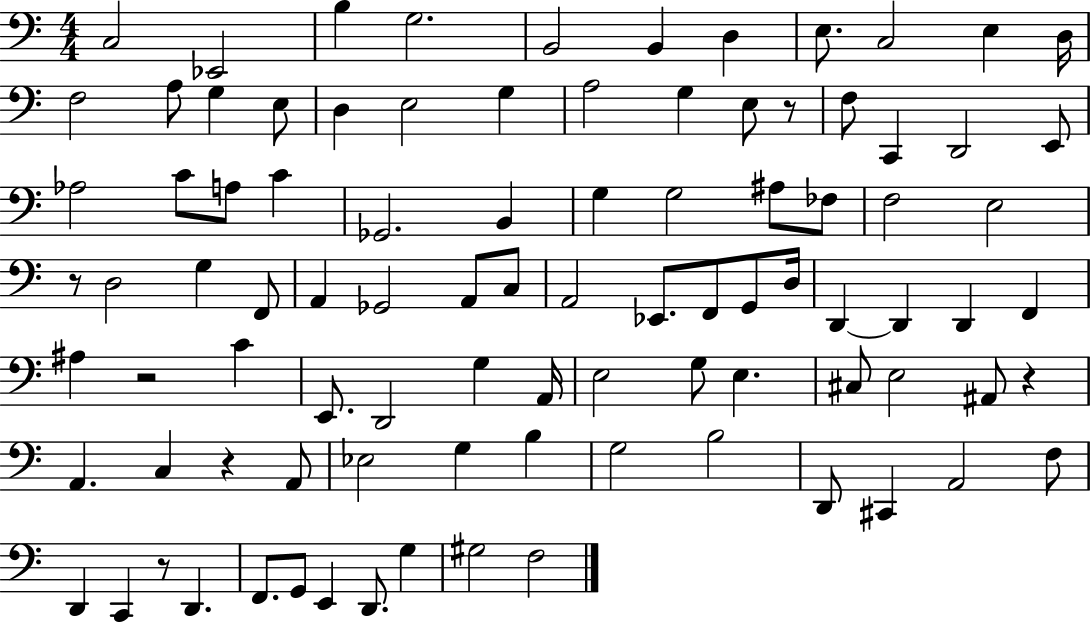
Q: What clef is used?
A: bass